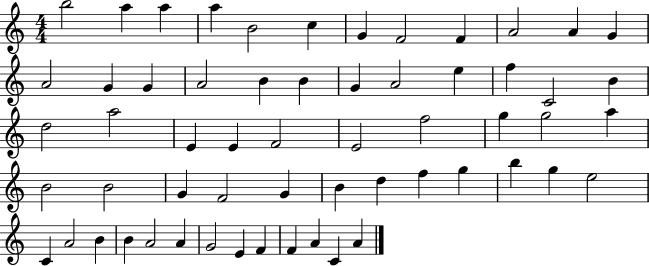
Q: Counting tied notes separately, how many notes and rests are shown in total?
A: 59